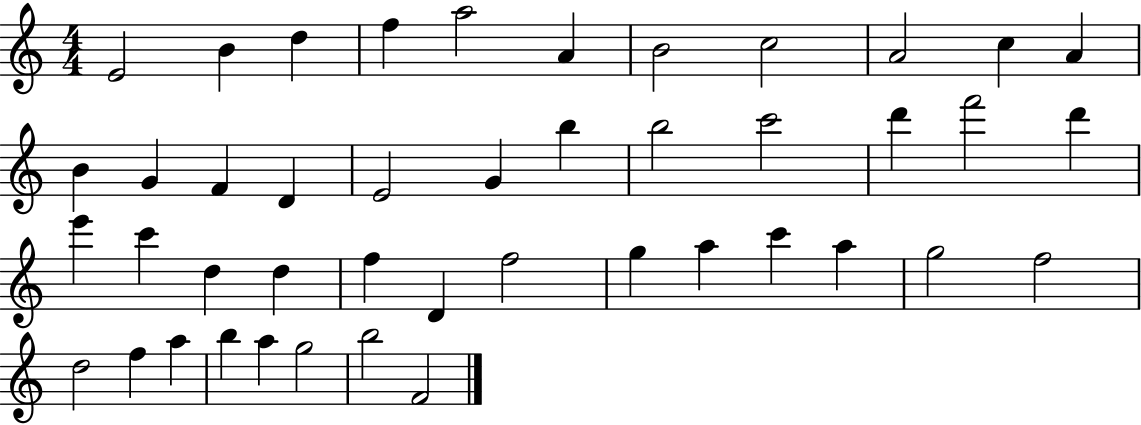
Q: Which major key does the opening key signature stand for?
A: C major